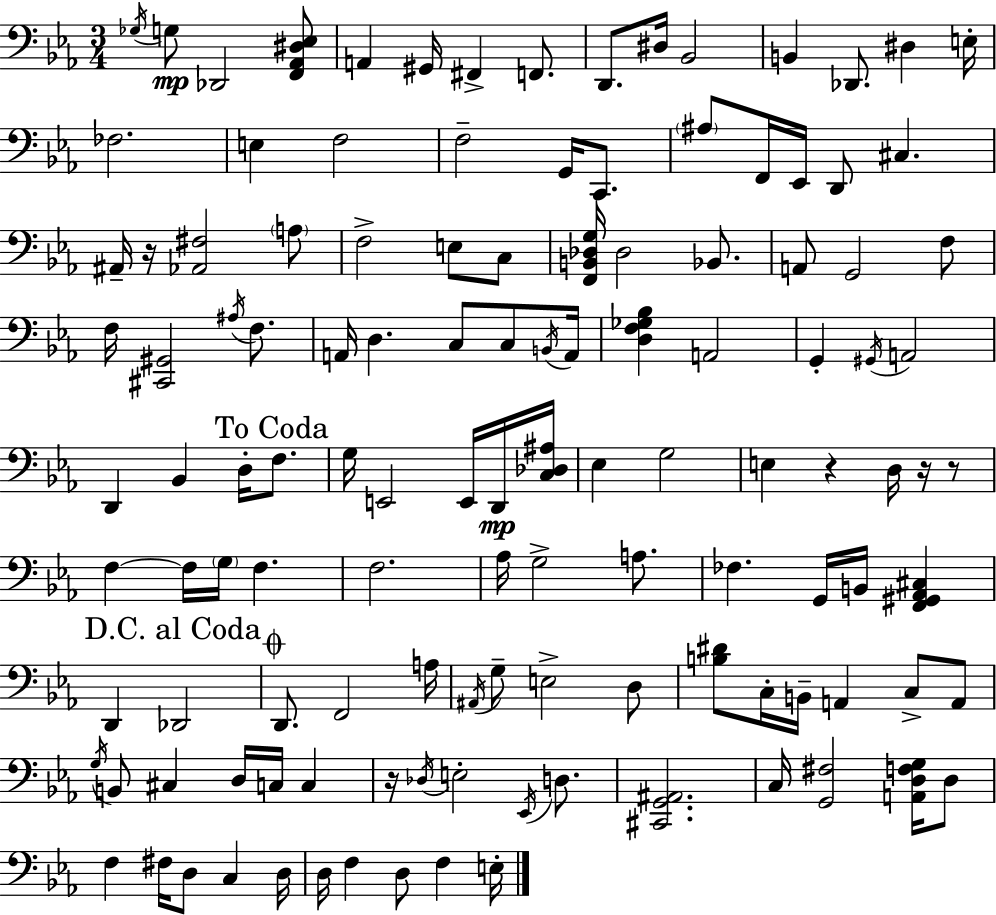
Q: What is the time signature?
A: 3/4